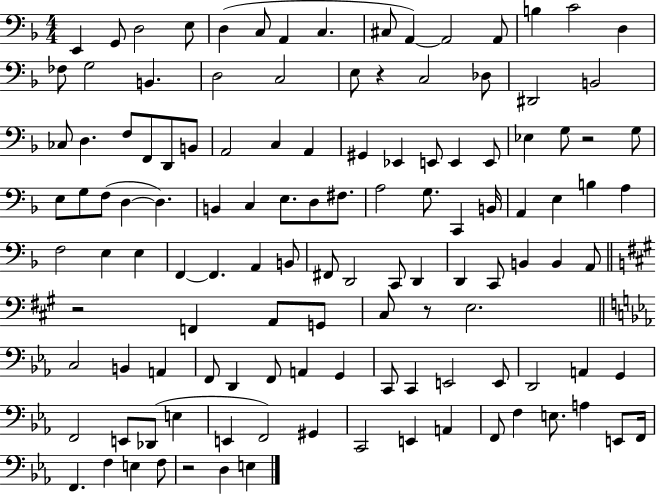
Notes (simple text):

E2/q G2/e D3/h E3/e D3/q C3/e A2/q C3/q. C#3/e A2/q A2/h A2/e B3/q C4/h D3/q Fb3/e G3/h B2/q. D3/h C3/h E3/e R/q C3/h Db3/e D#2/h B2/h Cb3/e D3/q. F3/e F2/e D2/e B2/e A2/h C3/q A2/q G#2/q Eb2/q E2/e E2/q E2/e Eb3/q G3/e R/h G3/e E3/e G3/e F3/e D3/q D3/q. B2/q C3/q E3/e. D3/e F#3/e. A3/h G3/e. C2/q B2/s A2/q E3/q B3/q A3/q F3/h E3/q E3/q F2/q F2/q. A2/q B2/e F#2/e D2/h C2/e D2/q D2/q C2/e B2/q B2/q A2/e R/h F2/q A2/e G2/e C#3/e R/e E3/h. C3/h B2/q A2/q F2/e D2/q F2/e A2/q G2/q C2/e C2/q E2/h E2/e D2/h A2/q G2/q F2/h E2/e Db2/e E3/q E2/q F2/h G#2/q C2/h E2/q A2/q F2/e F3/q E3/e. A3/q E2/e F2/s F2/q. F3/q E3/q F3/e R/h D3/q E3/q